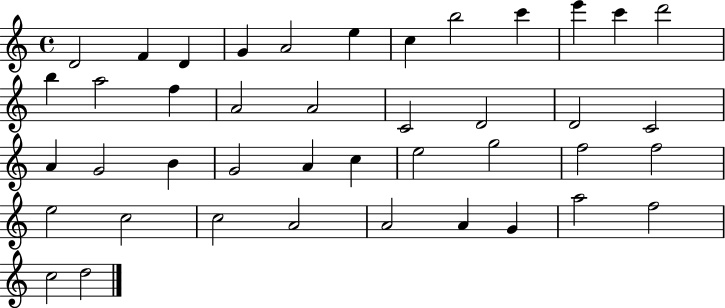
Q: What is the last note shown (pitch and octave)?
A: D5